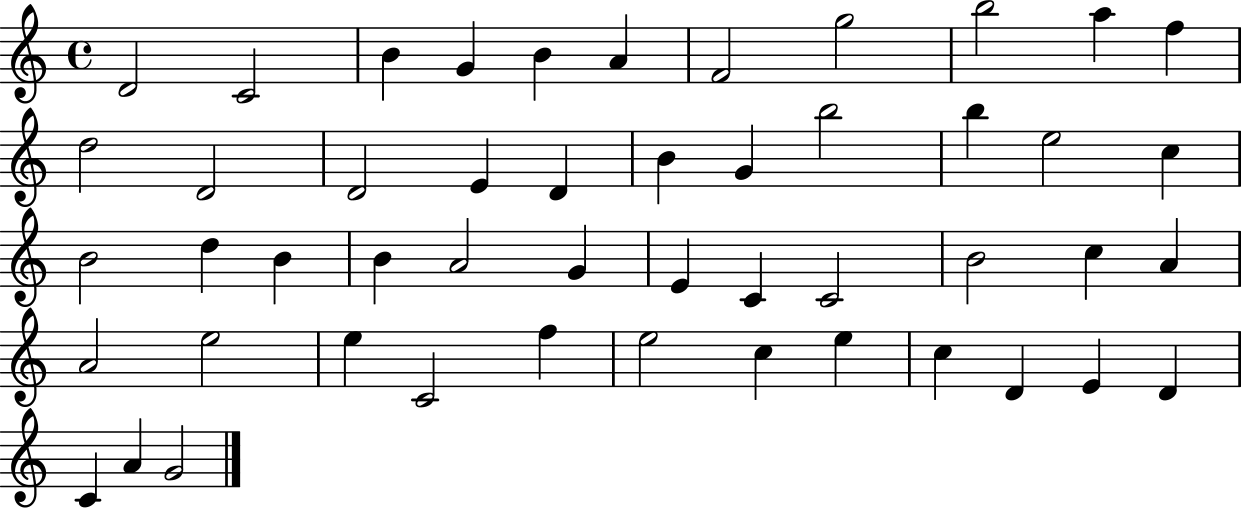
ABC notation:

X:1
T:
M:C
L:1/8
K:C
D4 C4 | B2 G2 B2 A2 | F4 g4 | b4 a2 f2 |
d4 D4 | D4 E2 D2 | B2 G2 b4 | b2 e4 c2 |
B4 d2 B2 | B2 A4 G2 | E2 C2 C4 | B4 c2 A2 |
A4 e4 | e2 C4 f2 | e4 c2 e2 | c2 D2 E2 D2 |
C2 A2 G4 |]